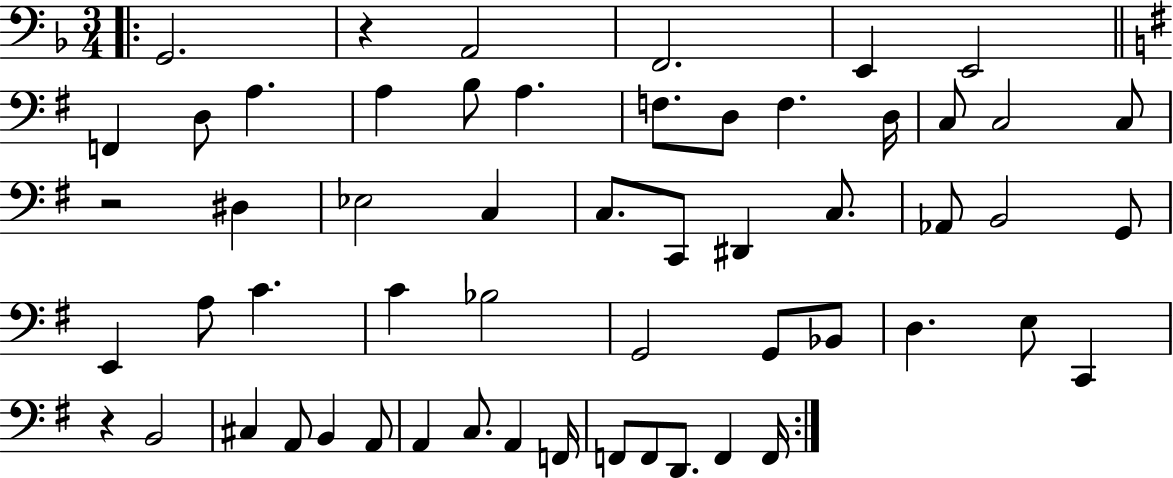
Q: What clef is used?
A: bass